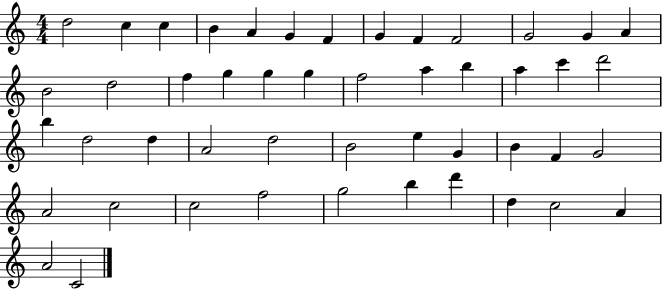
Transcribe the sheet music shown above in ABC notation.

X:1
T:
M:4/4
L:1/8
K:C
d4 c2 c2 | B2 A2 G2 F2 | G2 F2 F4 | G4 G2 A2 |
B4 d4 | f2 g2 g2 g2 | f4 a2 b2 | a2 c'2 d'4 |
b2 d4 d2 | A4 d4 | B4 e2 G2 | B2 F2 G4 |
A4 c4 | c4 f4 | g4 b2 d'2 | d2 c4 A2 |
A4 C4 |]